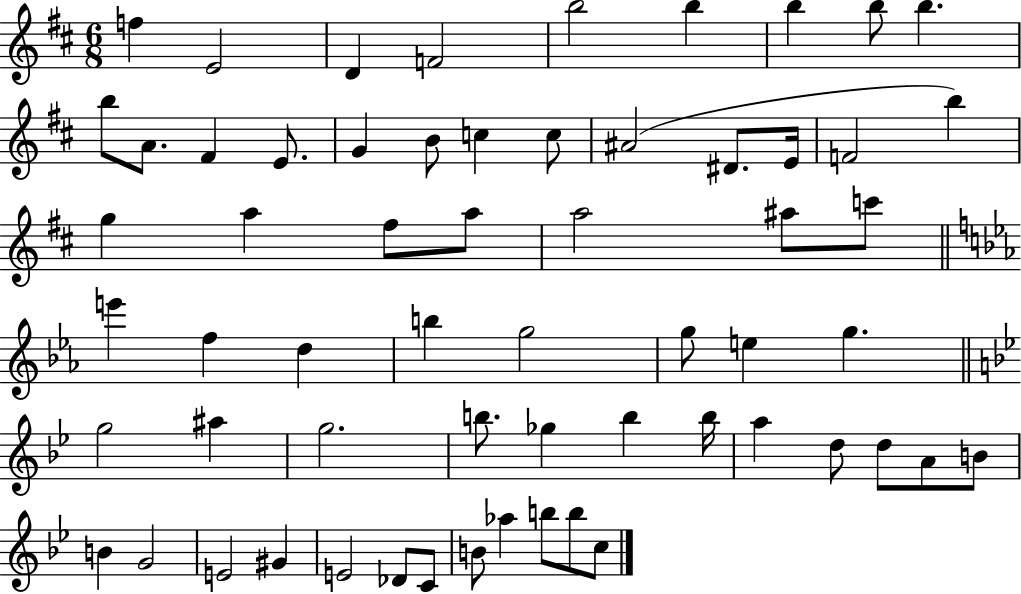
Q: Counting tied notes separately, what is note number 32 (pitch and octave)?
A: D5